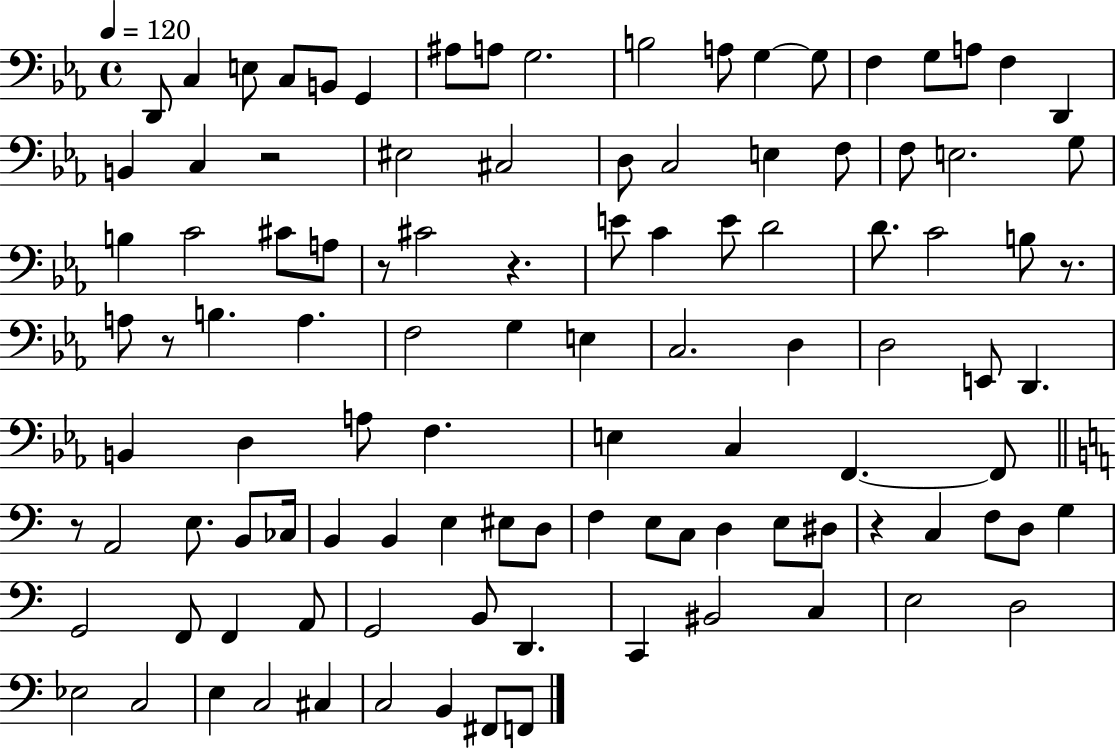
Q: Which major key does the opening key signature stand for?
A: Eb major